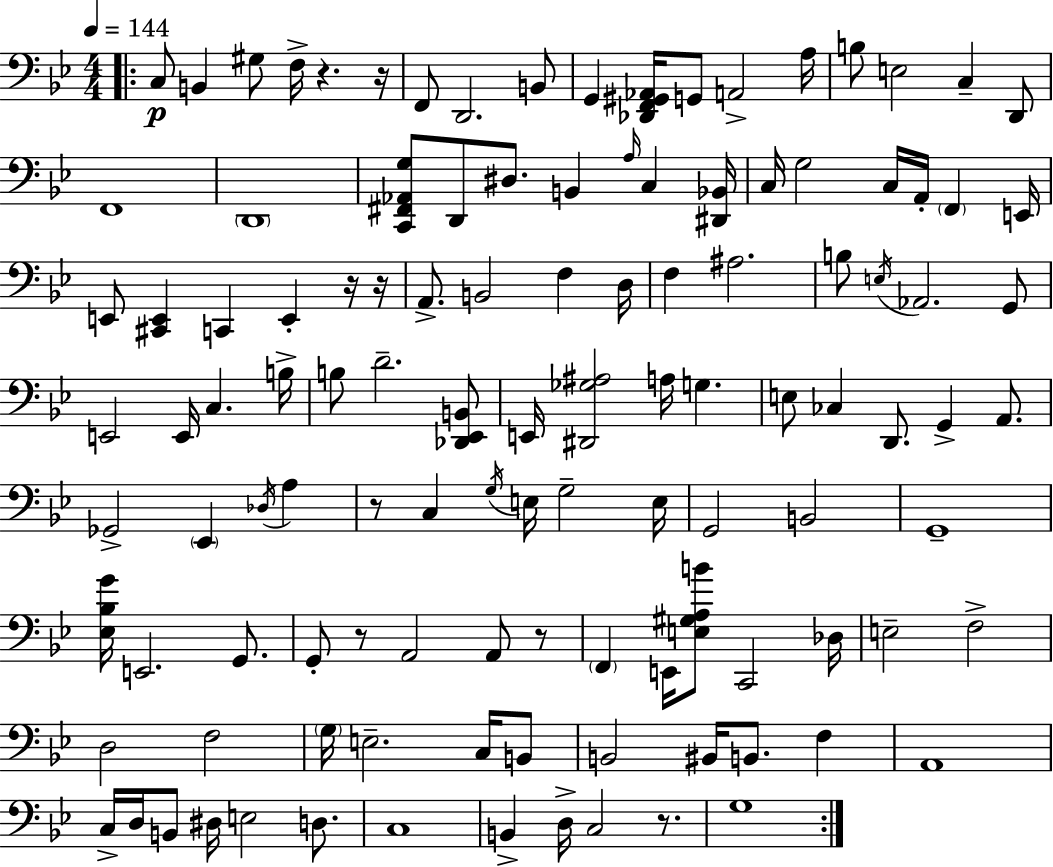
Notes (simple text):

C3/e B2/q G#3/e F3/s R/q. R/s F2/e D2/h. B2/e G2/q [Db2,F2,G#2,Ab2]/s G2/e A2/h A3/s B3/e E3/h C3/q D2/e F2/w D2/w [C2,F#2,Ab2,G3]/e D2/e D#3/e. B2/q {A3/s} C3/q [D#2,Bb2]/s C3/s G3/h C3/s A2/s F2/q E2/s E2/e [C#2,E2]/q C2/q E2/q R/s R/s A2/e. B2/h F3/q D3/s F3/q A#3/h. B3/e {E3/s} Ab2/h. G2/e E2/h E2/s C3/q. B3/s B3/e D4/h. [Db2,Eb2,B2]/e E2/s [D#2,Gb3,A#3]/h A3/s G3/q. E3/e Cb3/q D2/e. G2/q A2/e. Gb2/h Eb2/q {Db3/s} A3/q R/e C3/q {G3/s} E3/s G3/h E3/s G2/h B2/h G2/w [Eb3,Bb3,G4]/s E2/h. G2/e. G2/e R/e A2/h A2/e R/e F2/q E2/s [E3,G#3,A3,B4]/e C2/h Db3/s E3/h F3/h D3/h F3/h G3/s E3/h. C3/s B2/e B2/h B#2/s B2/e. F3/q A2/w C3/s D3/s B2/e D#3/s E3/h D3/e. C3/w B2/q D3/s C3/h R/e. G3/w